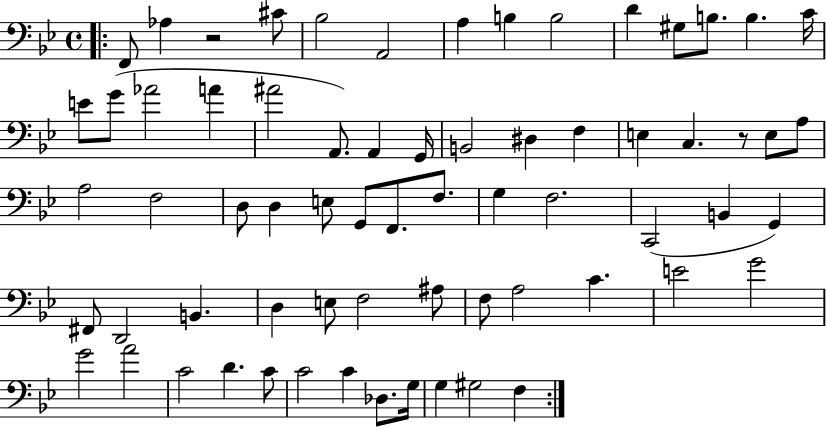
{
  \clef bass
  \time 4/4
  \defaultTimeSignature
  \key bes \major
  \repeat volta 2 { \bar ".|:" f,8 aes4 r2 cis'8 | bes2 a,2 | a4 b4 b2 | d'4 gis8 b8. b4. c'16 | \break e'8 g'8( aes'2 a'4 | ais'2 a,8.) a,4 g,16 | b,2 dis4 f4 | e4 c4. r8 e8 a8 | \break a2 f2 | d8 d4 e8 g,8 f,8. f8. | g4 f2. | c,2( b,4 g,4) | \break fis,8 d,2 b,4. | d4 e8 f2 ais8 | f8 a2 c'4. | e'2 g'2 | \break g'2 a'2 | c'2 d'4. c'8 | c'2 c'4 des8. g16 | g4 gis2 f4 | \break }
}